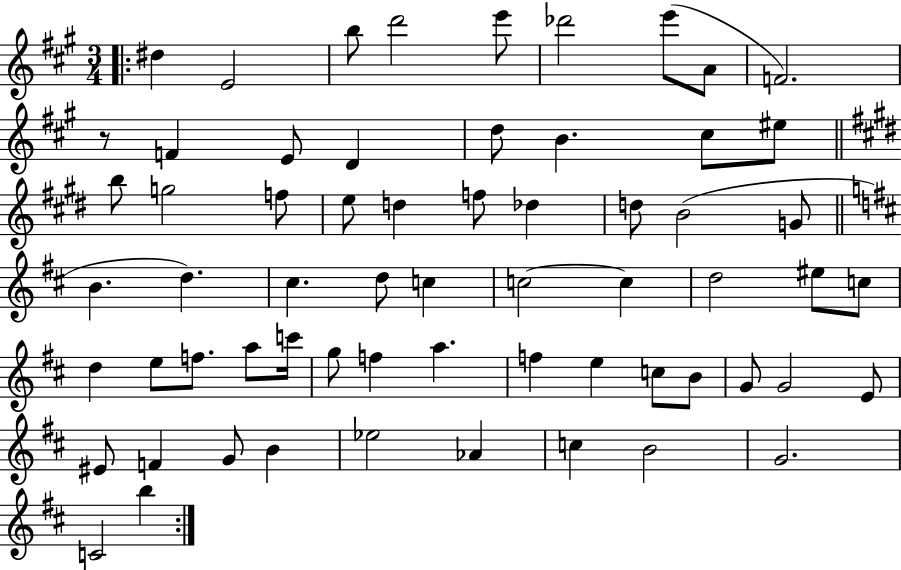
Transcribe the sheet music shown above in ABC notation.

X:1
T:
M:3/4
L:1/8
K:A
|: ^d2 E4 | b d'4 e' | _d'4 (e' A | =F6) |
z =F2 E D2 | d B3 c ^e ||
K:E
b =g4 =f | e =d2 =f _d2 | =d (B4 =G ||
K:D
B3 d3) | c3 d =c2 | =c4- =c2 | d4 ^e =c |
d2 e =f3/2 a =c'/2 | g =f2 a3 | =f2 e2 =c B | G G4 E |
^E =F2 G B2 | _e4 _A2 | =c2 B4 | G6 |
=C4 b2 :|